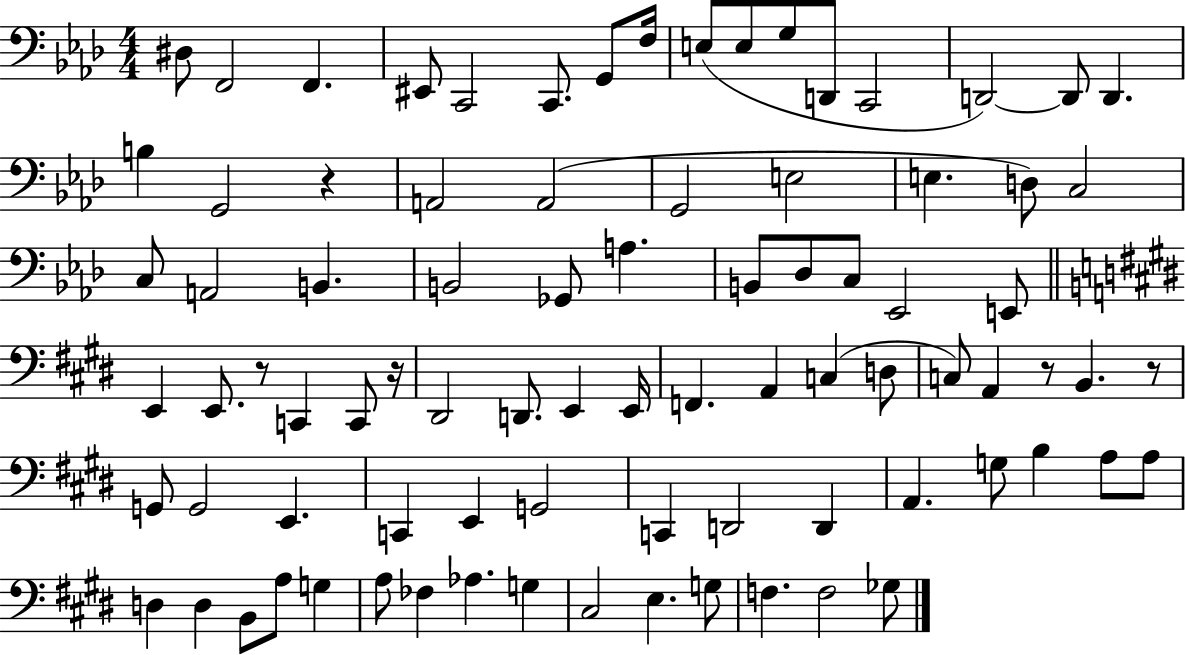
{
  \clef bass
  \numericTimeSignature
  \time 4/4
  \key aes \major
  dis8 f,2 f,4. | eis,8 c,2 c,8. g,8 f16 | e8( e8 g8 d,8 c,2 | d,2~) d,8 d,4. | \break b4 g,2 r4 | a,2 a,2( | g,2 e2 | e4. d8) c2 | \break c8 a,2 b,4. | b,2 ges,8 a4. | b,8 des8 c8 ees,2 e,8 | \bar "||" \break \key e \major e,4 e,8. r8 c,4 c,8 r16 | dis,2 d,8. e,4 e,16 | f,4. a,4 c4( d8 | c8) a,4 r8 b,4. r8 | \break g,8 g,2 e,4. | c,4 e,4 g,2 | c,4 d,2 d,4 | a,4. g8 b4 a8 a8 | \break d4 d4 b,8 a8 g4 | a8 fes4 aes4. g4 | cis2 e4. g8 | f4. f2 ges8 | \break \bar "|."
}